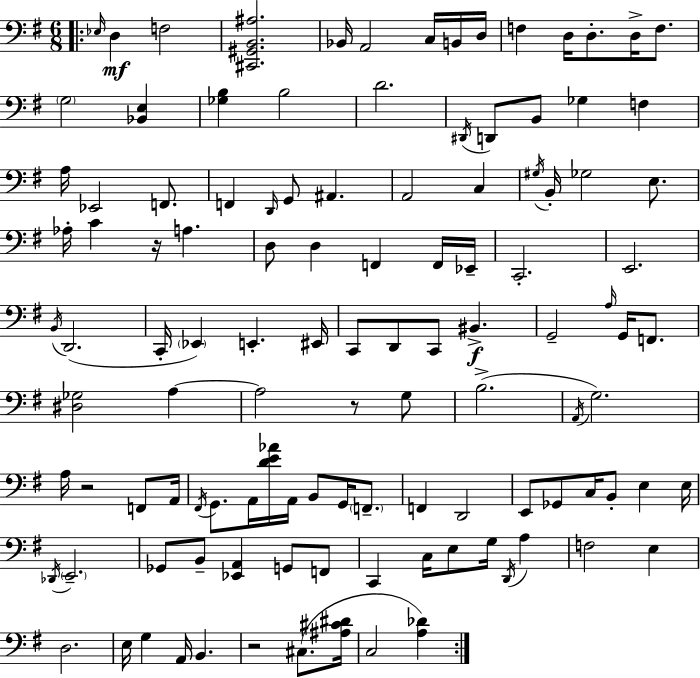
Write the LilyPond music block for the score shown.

{
  \clef bass
  \numericTimeSignature
  \time 6/8
  \key e \minor
  \repeat volta 2 { \bar ".|:" \grace { ees16 }\mf d4 f2 | <cis, gis, b, ais>2. | bes,16 a,2 c16 b,16 d16 | f4 d16 d8.-. d16-> f8. | \break \parenthesize g2 <bes, e>4 | <ges b>4 b2 | d'2. | \acciaccatura { dis,16 } d,8 b,8 ges4 f4 | \break a16 ees,2 f,8. | f,4 \grace { d,16 } g,8 ais,4. | a,2 c4 | \acciaccatura { gis16 } b,16-. ges2 e8. | \break aes16-. c'4 r16 a4. | d8 d4 f,4 f,16 ees,16-- | c,2.-. | e,2. | \break \acciaccatura { b,16 }( d,2. | c,16-. \parenthesize ees,4) e,4.-. eis,16 | c,8 d,8 c,8 bis,4.->\f | g,2-- \grace { a16 } g,16 f,8. | \break <dis ges>2 a4~ | a2 r8 g8 | b2.->( | \acciaccatura { a,16 } g2.) | \break a16 r2 f,8 a,16 | \acciaccatura { fis,16 } g,8. a,16 <d' e' aes'>16 a,16 b,8 g,16 \parenthesize f,8.-- | f,4 d,2 | e,8 ges,8 c16 b,8-. e4 e16 | \break \acciaccatura { des,16 } \parenthesize e,2.-- | ges,8 b,8-- <ees, a,>4 g,8 f,8 | c,4 c16 e8 g16 \acciaccatura { d,16 } a4 | f2 e4 | \break d2. | e16 g4 a,16 b,4. | r2 cis8.( <ais cis' dis'>16 | c2 <a des'>4) | \break }
}